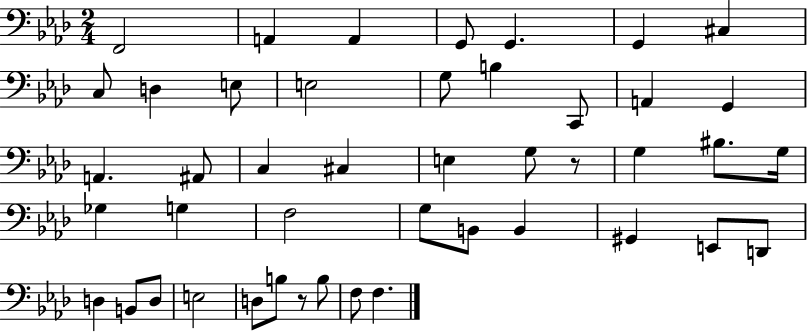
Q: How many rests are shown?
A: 2